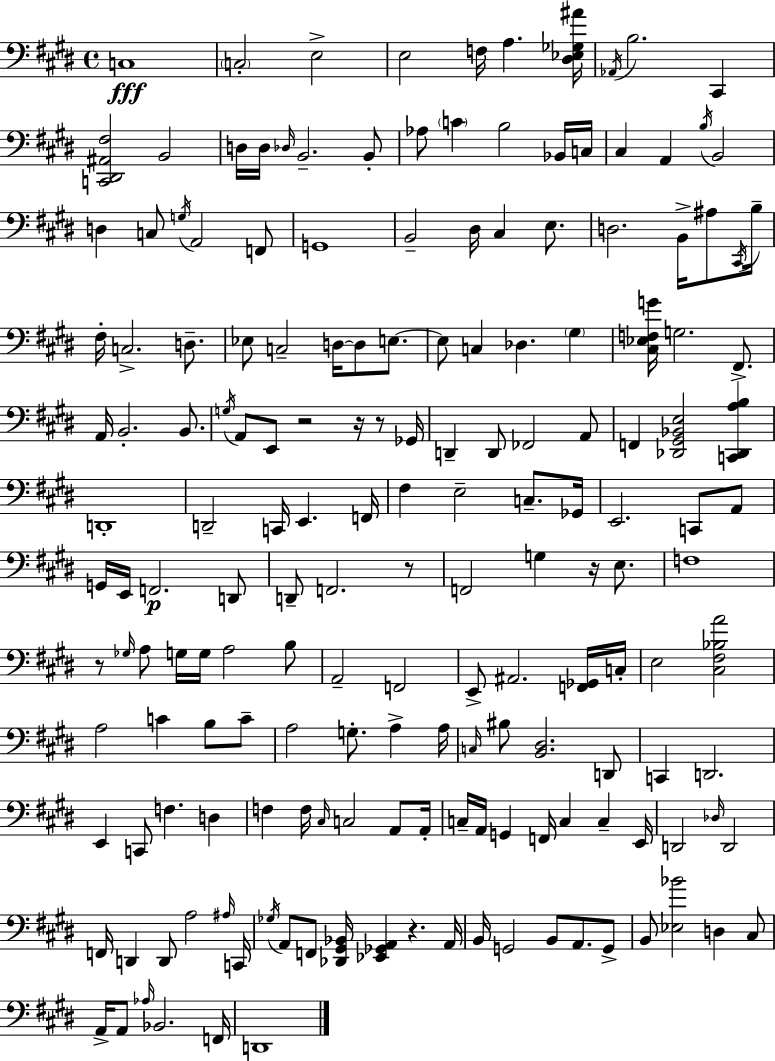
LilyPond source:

{
  \clef bass
  \time 4/4
  \defaultTimeSignature
  \key e \major
  c1\fff | \parenthesize c2-. e2-> | e2 f16 a4. <dis ees ges ais'>16 | \acciaccatura { aes,16 } b2. cis,4 | \break <c, dis, ais, fis>2 b,2 | d16 d16 \grace { des16 } b,2.-- b,8-. | aes8 \parenthesize c'4 b2 bes,16 c16 | cis4 a,4 \acciaccatura { b16 } b,2 | \break d4 c8 \acciaccatura { g16 } a,2 f,8 | g,1 | b,2-- dis16 cis4 e8. | d2. b,16-> ais8 \acciaccatura { cis,16 } b16-- | \break fis16-. c2.-> d8.-- | ees8 c2-- d16~ d8 e8.~ | e8 c4 des4. \parenthesize gis4 | <cis ees f g'>16 g2. fis,8.-> | \break a,16 b,2.-. b,8. | \acciaccatura { g16 } a,8 e,8 r2 r16 r8 ges,16 | d,4-- d,8 fes,2 a,8 | f,4 <des, gis, bes, e>2 <c, des, a b>4 | \break d,1-. | d,2-- c,16 e,4. f,16 | fis4 e2-- c8.-- ges,16 | e,2. c,8 a,8 | \break g,16 e,16 f,2.\p d,8 | d,8-- f,2. r8 | f,2 g4 r16 e8. | f1 | \break r8 \grace { ges16 } a8 g16 g16 a2 b8 | a,2-- f,2 | e,8-> ais,2. <f, ges,>16 c16-. | e2 <cis fis bes a'>2 | \break a2 c'4 b8 c'8-- | a2 g8.-. a4-> a16 | \grace { c16 } bis8 <b, dis>2. d,8 | c,4 d,2. | \break e,4 c,8 f4. d4 | f4 f16 \grace { cis16 } c2 a,8 a,16-. | c16-- a,16 g,4 f,16 c4 c4-- e,16 | d,2 \grace { des16 } d,2 | \break f,16 d,4 d,8 a2 \grace { ais16 } c,16 | \acciaccatura { ges16 } a,8 f,8 <des, gis, bes,>16 <ees, ges, a,>4 r4. a,16 | b,16 g,2 b,8 a,8. g,8-> | b,8 <ees bes'>2 d4 cis8 | \break a,16-> a,8 \grace { aes16 } bes,2. f,16 | d,1 | \bar "|."
}